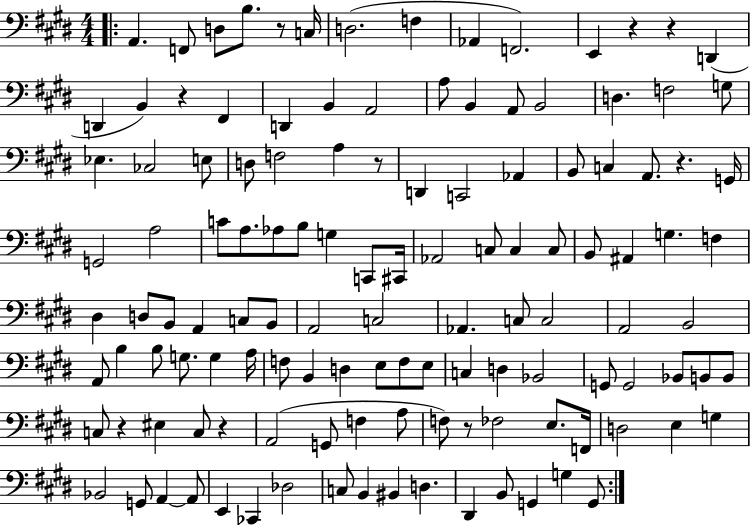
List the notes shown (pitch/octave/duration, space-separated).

A2/q. F2/e D3/e B3/e. R/e C3/s D3/h. F3/q Ab2/q F2/h. E2/q R/q R/q D2/q D2/q B2/q R/q F#2/q D2/q B2/q A2/h A3/e B2/q A2/e B2/h D3/q. F3/h G3/e Eb3/q. Cb3/h E3/e D3/e F3/h A3/q R/e D2/q C2/h Ab2/q B2/e C3/q A2/e. R/q. G2/s G2/h A3/h C4/e A3/e. Ab3/e B3/e G3/q C2/e C#2/s Ab2/h C3/e C3/q C3/e B2/e A#2/q G3/q. F3/q D#3/q D3/e B2/e A2/q C3/e B2/e A2/h C3/h Ab2/q. C3/e C3/h A2/h B2/h A2/e B3/q B3/e G3/e. G3/q A3/s F3/e B2/q D3/q E3/e F3/e E3/e C3/q D3/q Bb2/h G2/e G2/h Bb2/e B2/e B2/e C3/e R/q E#3/q C3/e R/q A2/h G2/e F3/q A3/e F3/e R/e Fb3/h E3/e. F2/s D3/h E3/q G3/q Bb2/h G2/e A2/q A2/e E2/q Cb2/q Db3/h C3/e B2/q B#2/q D3/q. D#2/q B2/e G2/q G3/q G2/e